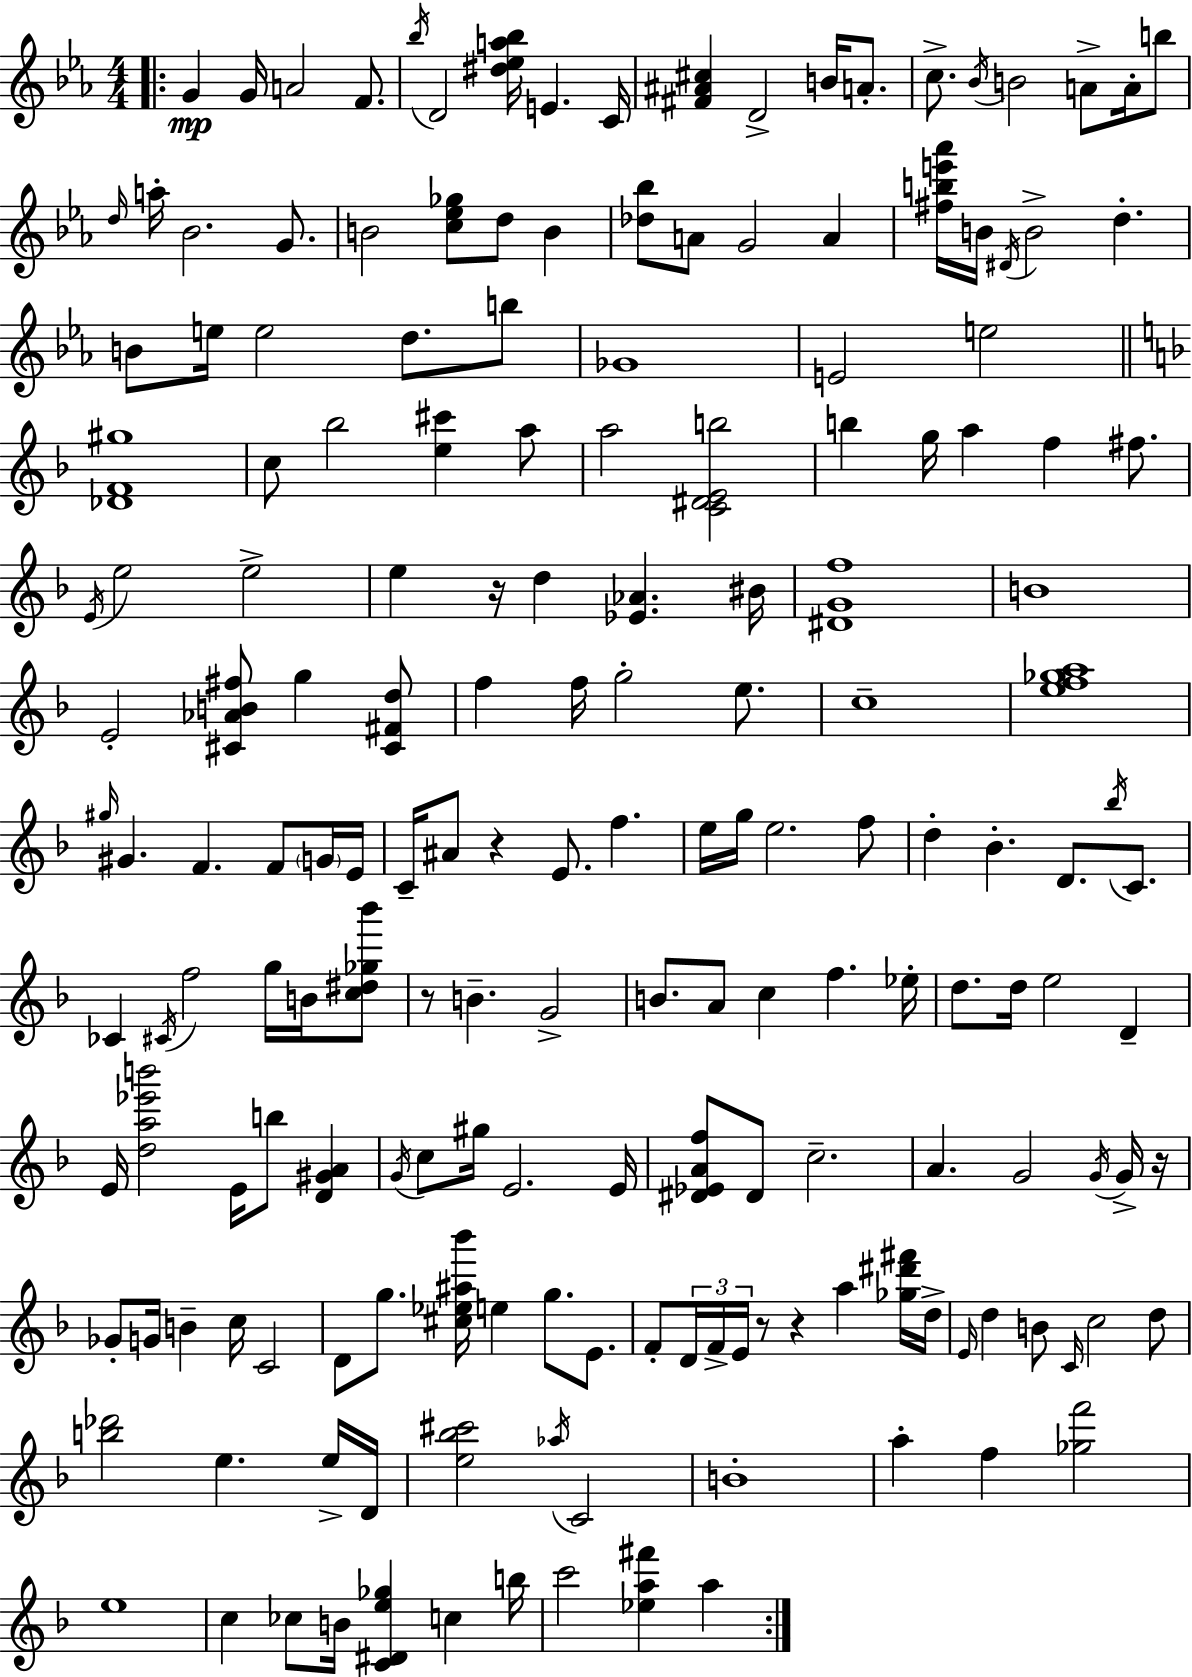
X:1
T:
M:4/4
L:1/8
K:Cm
|: !mp!G2 G/2 =A4 F3/2 | {/b/2} D4 [^de=ab]/2 =E3 C/2 | [^F^A^c]2 !accent!D4 =B/2 .=A3/2 | !accent!c3/2 {/B/2} =B4 !accent!=A .=A/2 =b |
{d/2} .=a/2 B6 G3/2 | =B4 [ce_g] d =B2 | [_db] =A G4 =A2 | [^f=b=e'a']/2 =B/2 {/^D/2} !accent!=B4 .=d3 |
=B =e/2 =e4 d3/2 =b | _G8 | =E4 =e4 ||
K:F
[_DF^g]8 | c b4 [e^c']2 a | a4 [C^DE=b]4 | =b2 g/2 a2 f2 ^f3/2 |
{/E/2} e4 !accent!e4 | e2 z/2 d2 [_E_A]3 ^B/2 | [^DGf]8 | =B8 |
.E4 [^C_A=B^f] g2 [^C^Fd] | f2 f/2 .g4 e3/2 | !tenuto!c8 | [ef_ga]8 |
{^g/2} ^G3 F3 F =G/2 E/2 | !tenuto!C/2 ^A z2 E3/2 f3 | e/2 g/2 e6 f | .d2 .B3 D3/2 {/b/2} C3/2 |
_C2 {/^C/2} f4 g/2 =B/2 [=c^d_g_b'] | z !tenuto!=B3 !accent!G4 | =B3/2 A c2 f3 ._e/2 | d3/2 d/2 e4 !tenuto!D2 |
E/2 [da_e'=b']4 =E/2 =b [D^GA]2 | {/G/2} c ^g/2 E6 E/2 | [^D_EAf] ^D !tenuto!c6 | A3 G4 {/G/2} !accent!G/2 z/2 |
._G =G/2 !tenuto!=B2 c/2 C4 | D g3/2 [^c_e^ab']/2 =e2 g3/2 =E3/2 | .F (3D/2 !accent!F/2 E/2 z z2 a2 [_g^d'^f']/2 !accent!=d/2 | {E/2} d2 =B {C/2} c4 d |
[=b_d']4 e3 !accent!e/2 =D/2 | [eb^c']4 {/_a/2} =C4 | .=B8 | .a2 f2 [_gf']4 |
e8 | c2 _c =B/2 [=C^De_g]2 =c2 =b/2 | c'4 [_ea^f']2 a2 :|